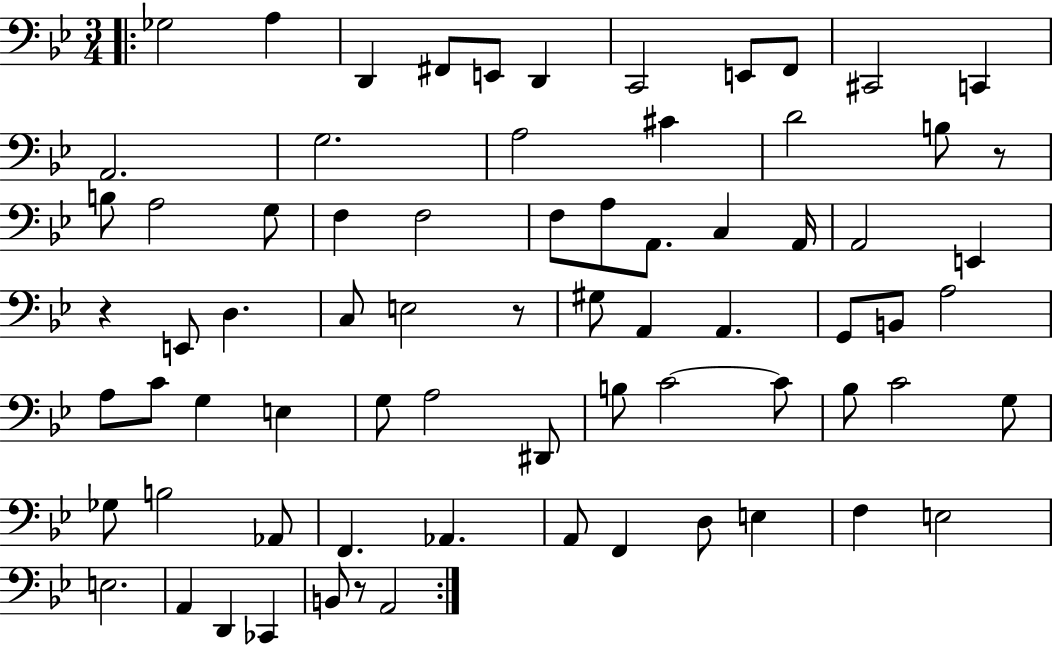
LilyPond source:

{
  \clef bass
  \numericTimeSignature
  \time 3/4
  \key bes \major
  \repeat volta 2 { \bar ".|:" ges2 a4 | d,4 fis,8 e,8 d,4 | c,2 e,8 f,8 | cis,2 c,4 | \break a,2. | g2. | a2 cis'4 | d'2 b8 r8 | \break b8 a2 g8 | f4 f2 | f8 a8 a,8. c4 a,16 | a,2 e,4 | \break r4 e,8 d4. | c8 e2 r8 | gis8 a,4 a,4. | g,8 b,8 a2 | \break a8 c'8 g4 e4 | g8 a2 dis,8 | b8 c'2~ c'8 | bes8 c'2 g8 | \break ges8 b2 aes,8 | f,4. aes,4. | a,8 f,4 d8 e4 | f4 e2 | \break e2. | a,4 d,4 ces,4 | b,8 r8 a,2 | }
}